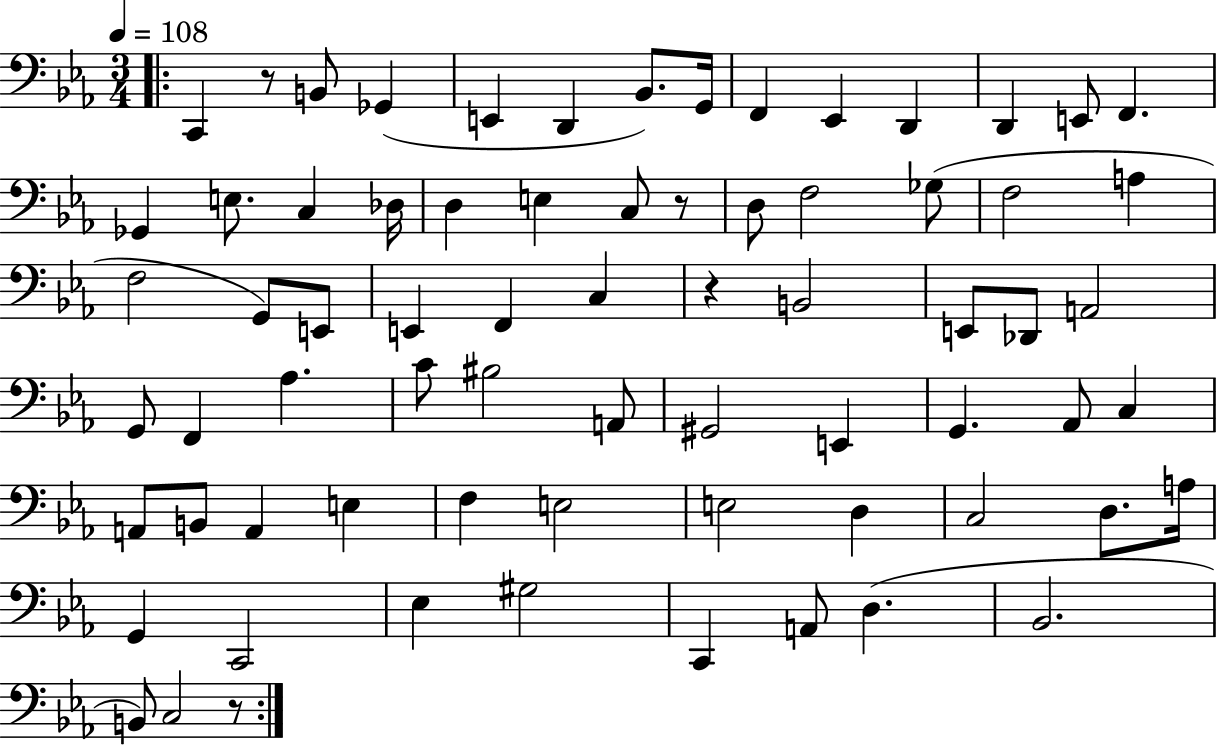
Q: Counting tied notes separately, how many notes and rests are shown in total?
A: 71